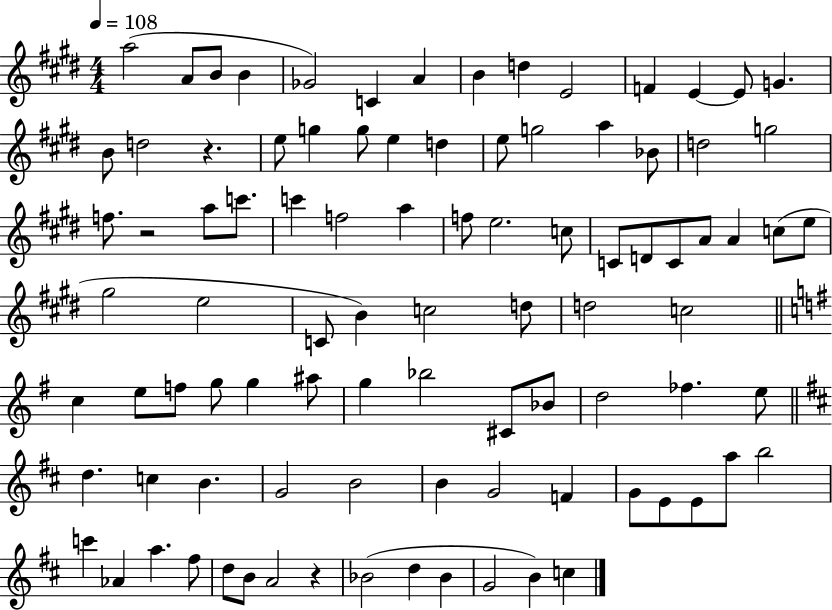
{
  \clef treble
  \numericTimeSignature
  \time 4/4
  \key e \major
  \tempo 4 = 108
  a''2( a'8 b'8 b'4 | ges'2) c'4 a'4 | b'4 d''4 e'2 | f'4 e'4~ e'8 g'4. | \break b'8 d''2 r4. | e''8 g''4 g''8 e''4 d''4 | e''8 g''2 a''4 bes'8 | d''2 g''2 | \break f''8. r2 a''8 c'''8. | c'''4 f''2 a''4 | f''8 e''2. c''8 | c'8 d'8 c'8 a'8 a'4 c''8( e''8 | \break gis''2 e''2 | c'8 b'4) c''2 d''8 | d''2 c''2 | \bar "||" \break \key g \major c''4 e''8 f''8 g''8 g''4 ais''8 | g''4 bes''2 cis'8 bes'8 | d''2 fes''4. e''8 | \bar "||" \break \key d \major d''4. c''4 b'4. | g'2 b'2 | b'4 g'2 f'4 | g'8 e'8 e'8 a''8 b''2 | \break c'''4 aes'4 a''4. fis''8 | d''8 b'8 a'2 r4 | bes'2( d''4 bes'4 | g'2 b'4) c''4 | \break \bar "|."
}